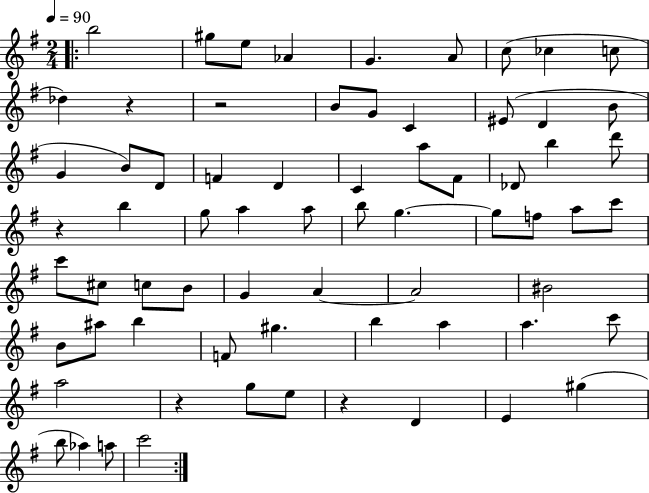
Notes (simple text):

B5/h G#5/e E5/e Ab4/q G4/q. A4/e C5/e Cb5/q C5/e Db5/q R/q R/h B4/e G4/e C4/q E#4/e D4/q B4/e G4/q B4/e D4/e F4/q D4/q C4/q A5/e F#4/e Db4/e B5/q D6/e R/q B5/q G5/e A5/q A5/e B5/e G5/q. G5/e F5/e A5/e C6/e C6/e C#5/e C5/e B4/e G4/q A4/q A4/h B#4/h B4/e A#5/e B5/q F4/e G#5/q. B5/q A5/q A5/q. C6/e A5/h R/q G5/e E5/e R/q D4/q E4/q G#5/q B5/e Ab5/q A5/e C6/h